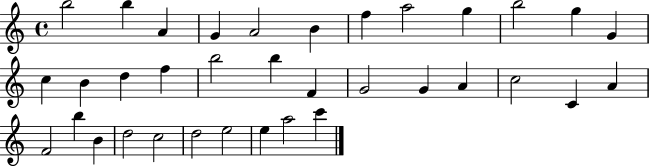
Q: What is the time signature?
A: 4/4